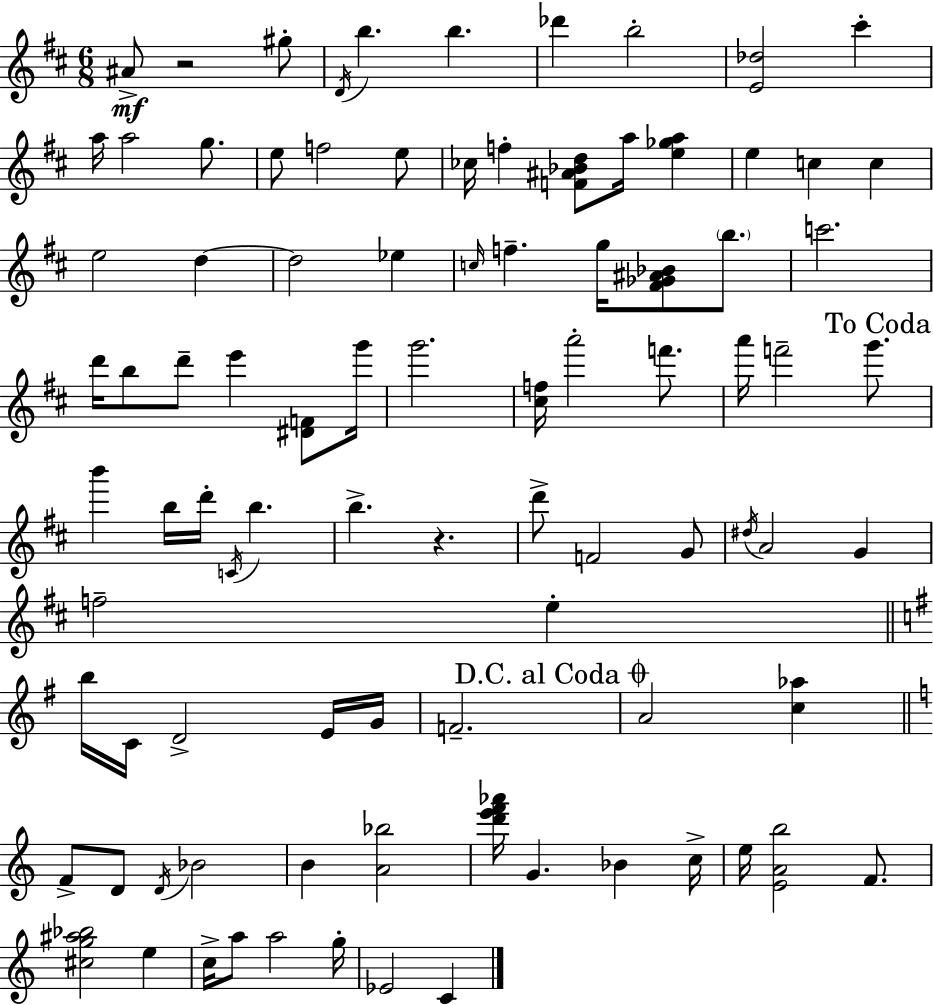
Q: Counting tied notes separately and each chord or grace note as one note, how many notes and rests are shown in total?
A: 91